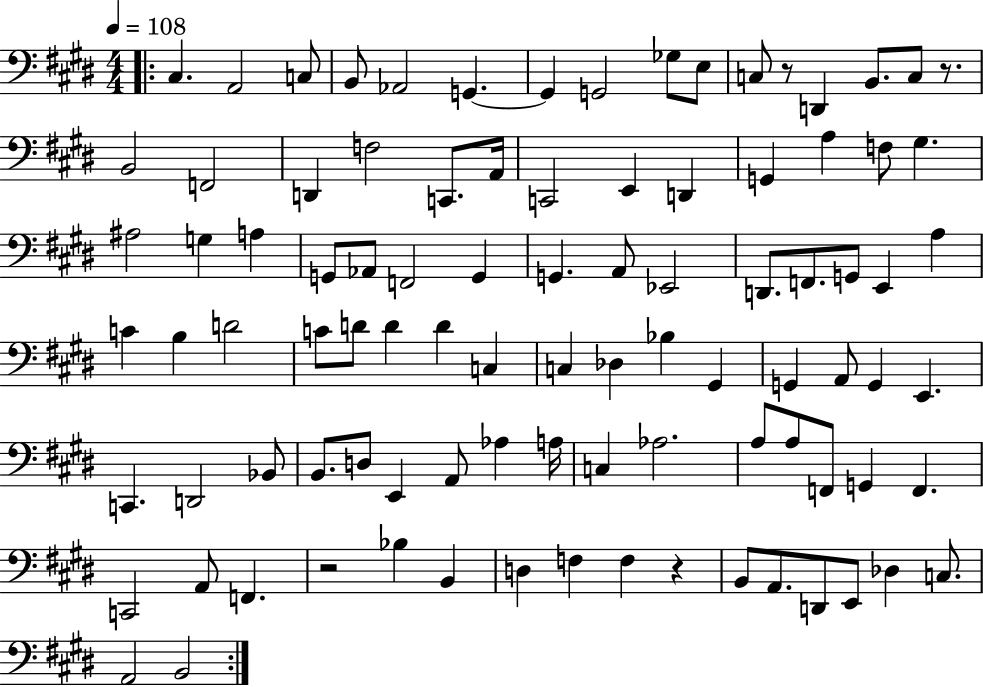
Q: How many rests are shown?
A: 4